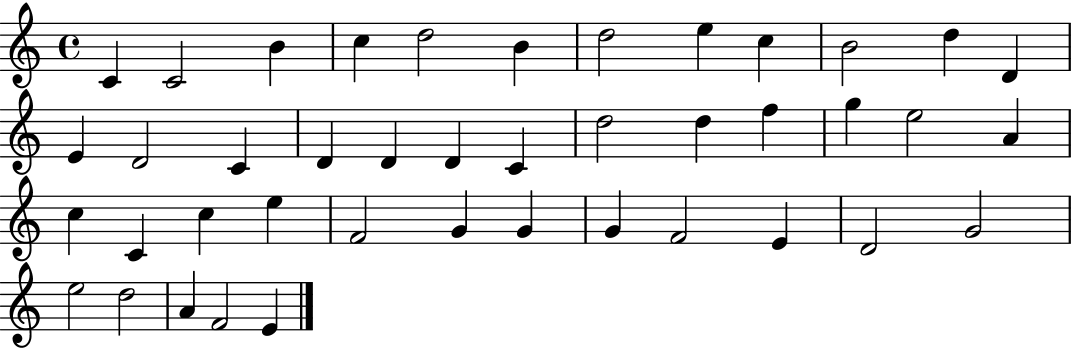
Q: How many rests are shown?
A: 0